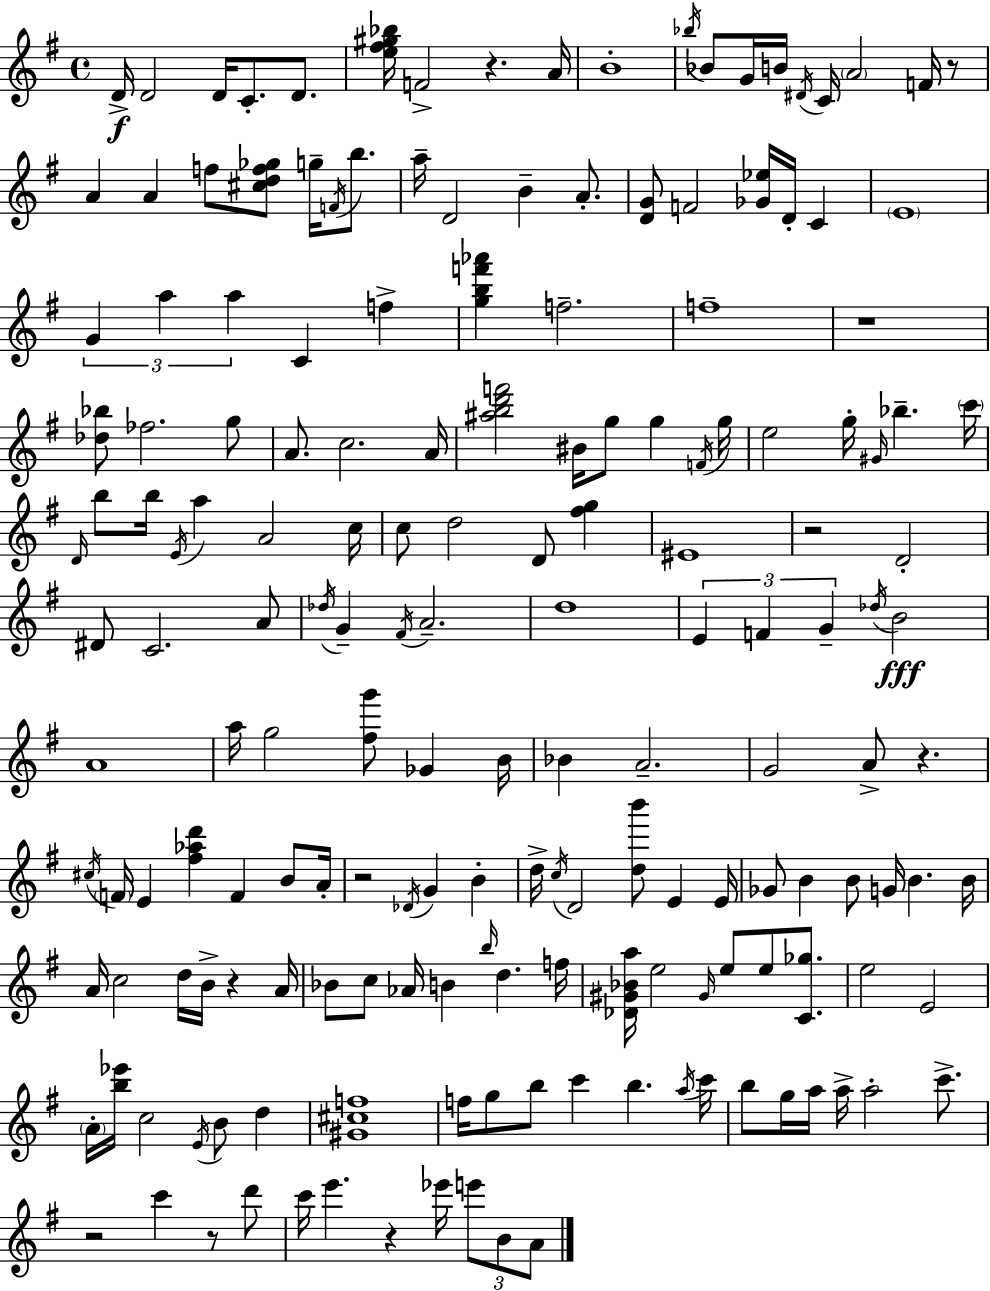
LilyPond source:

{
  \clef treble
  \time 4/4
  \defaultTimeSignature
  \key g \major
  d'16->\f d'2 d'16 c'8.-. d'8. | <e'' fis'' gis'' bes''>16 f'2-> r4. a'16 | b'1-. | \acciaccatura { bes''16 } bes'8 g'16 b'16 \acciaccatura { dis'16 } c'16 \parenthesize a'2 f'16 r8 | \break a'4 a'4 f''8 <cis'' d'' f'' ges''>8 g''16-- \acciaccatura { f'16 } b''8. | a''16-- d'2 b'4-- a'8.-. | <d' g'>8 f'2 <ges' ees''>16 d'16-. c'4 | \parenthesize e'1 | \break \tuplet 3/2 { g'4 a''4 a''4 } c'4 f''4-> | <g'' b'' f''' aes'''>4 f''2.-- | f''1-- | r1 | \break <des'' bes''>8 fes''2. g''8 | a'8. c''2. a'16 | <ais'' b'' d''' f'''>2 bis'16 g''8 g''4 \acciaccatura { f'16 } g''16 | e''2 g''16-. \grace { gis'16 } bes''4.-- \parenthesize c'''16 | \break \grace { d'16 } b''8 b''16 \acciaccatura { e'16 } a''4 a'2 c''16 | c''8 d''2 d'8 <fis'' g''>4 | eis'1 | r2 d'2-. | \break dis'8 c'2. a'8 | \acciaccatura { des''16 } g'4-- \acciaccatura { fis'16 } a'2.-- | d''1 | \tuplet 3/2 { e'4 f'4 g'4-- } \acciaccatura { des''16 }\fff b'2 | \break a'1 | a''16 g''2 <fis'' g'''>8 ges'4 b'16 | bes'4 a'2.-- | g'2 a'8-> r4. | \break \acciaccatura { cis''16 } \parenthesize f'16 e'4 <fis'' aes'' d'''>4 f'4 b'8 a'16-. | r2 \acciaccatura { des'16 } g'4 b'4-. | d''16-> \acciaccatura { c''16 } d'2 <d'' b'''>8 e'4 e'16 | ges'8 b'4 b'8 g'16 b'4. b'16 | \break a'16 c''2 d''16 b'16-> r4 a'16 | bes'8 c''8 aes'16 b'4 \grace { b''16 } d''4. f''16 | <des' gis' bes' a''>16 e''2 \grace { gis'16 } e''8 e''8 <c' ges''>8. | e''2 e'2 | \break \parenthesize a'16-. <b'' ees'''>16 c''2 \acciaccatura { e'16 } b'8 d''4 | <gis' cis'' f''>1 | f''16 g''8 b''8 c'''4 b''4. \acciaccatura { a''16 } c'''16 | b''8 g''16 a''16 a''16-> a''2-. c'''8.-> | \break r2 c'''4 r8 d'''8 | c'''16 e'''4. r4 ees'''16 \tuplet 3/2 { e'''8 b'8 a'8 } | \bar "|."
}